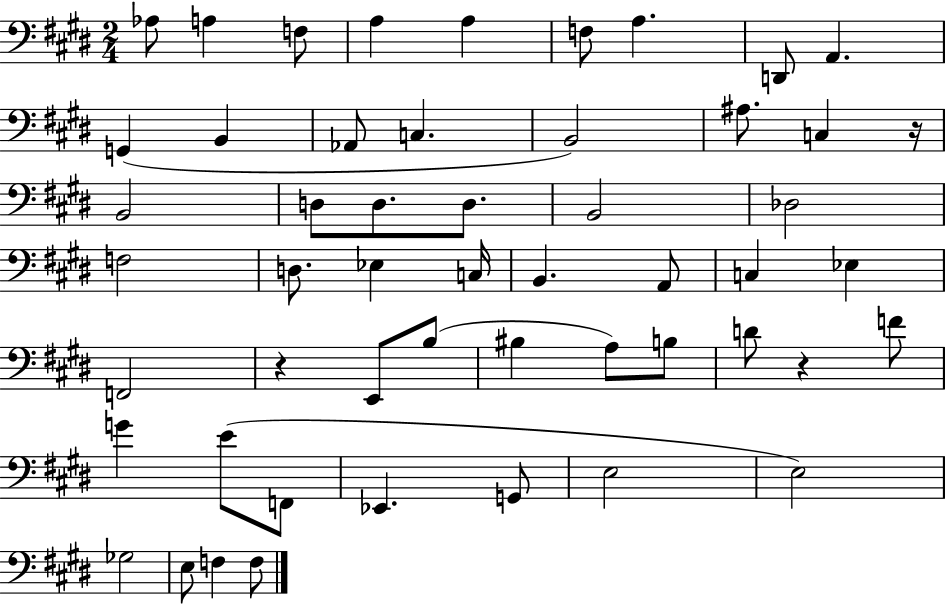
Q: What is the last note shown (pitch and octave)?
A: F3